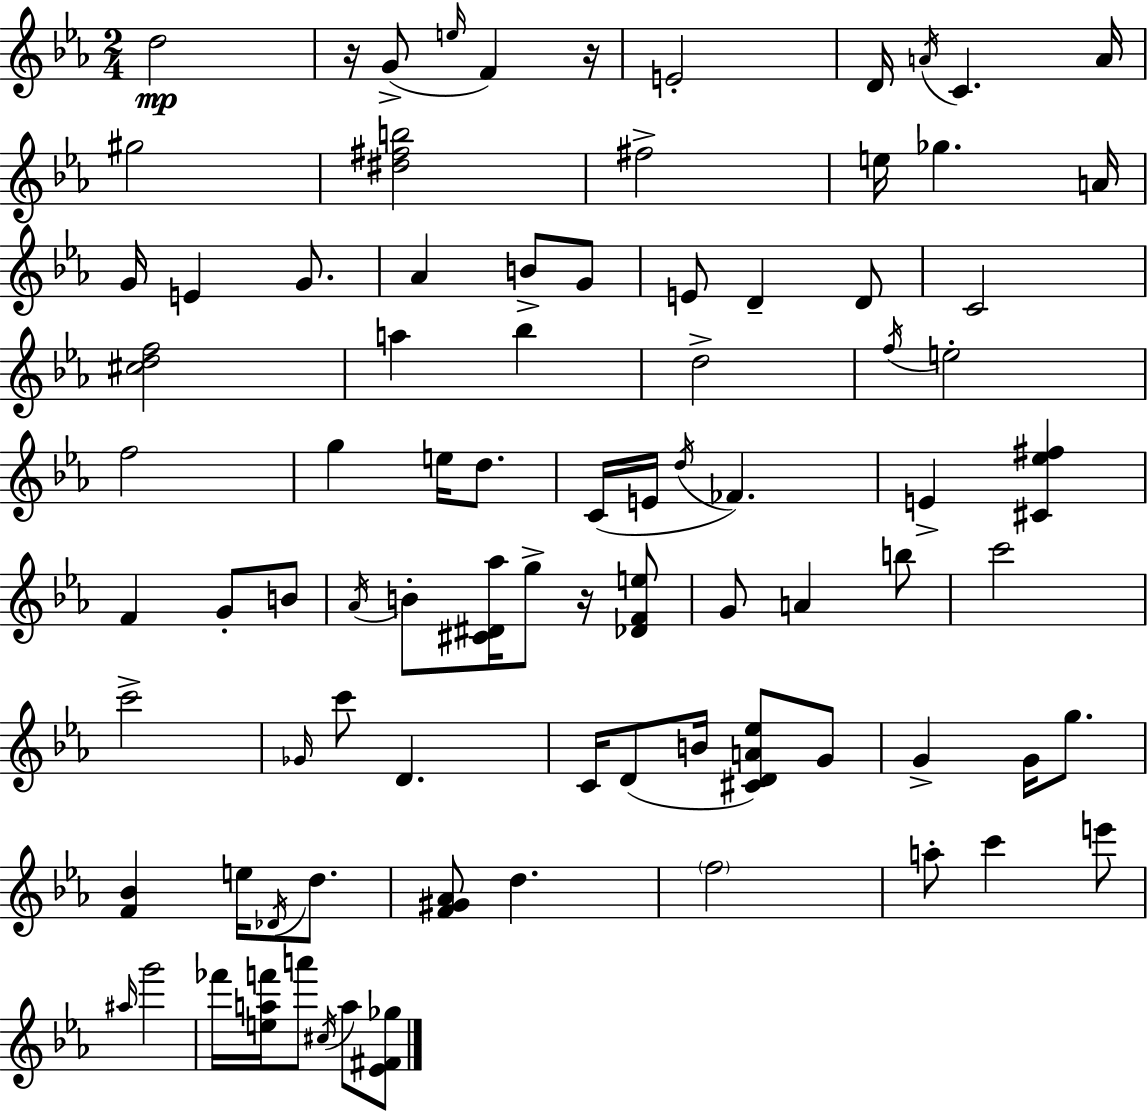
{
  \clef treble
  \numericTimeSignature
  \time 2/4
  \key c \minor
  d''2\mp | r16 g'8->( \grace { e''16 } f'4) r16 | e'2-. | d'16 \acciaccatura { a'16 } c'4. a'16 | \break gis''2 | <dis'' fis'' b''>2 | fis''2-> | e''16 ges''4. a'16 | \break g'16 e'4 g'8. | aes'4 b'8-> g'8 | e'8 d'4-- d'8 | c'2 | \break <cis'' d'' f''>2 | a''4 bes''4 | d''2-> | \acciaccatura { f''16 } e''2-. | \break f''2 | g''4 e''16 d''8. | c'16( e'16 \acciaccatura { d''16 }) fes'4. | e'4-> <cis' ees'' fis''>4 | \break f'4 g'8-. b'8 | \acciaccatura { aes'16 } b'8-. <cis' dis' aes''>16 g''8-> r16 <des' f' e''>8 | g'8 a'4 b''8 | c'''2 | \break c'''2-> | \grace { ges'16 } c'''8 d'4. | c'16 d'8( b'16 <cis' d' a' ees''>8) g'8 | g'4-> g'16 g''8. | \break <f' bes'>4 e''16 \acciaccatura { des'16 } d''8. | <f' gis' aes'>8 d''4. | \parenthesize f''2 | a''8-. c'''4 e'''8 | \break \grace { ais''16 } g'''2 | fes'''16 <e'' a'' f'''>16 a'''8 \acciaccatura { cis''16 } a''8 <ees' fis' ges''>8 | \bar "|."
}